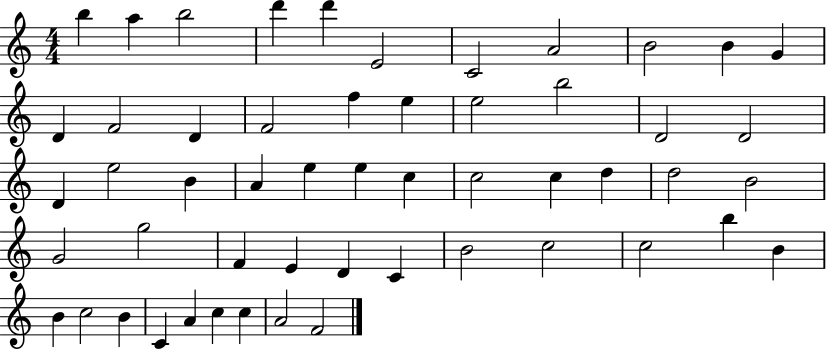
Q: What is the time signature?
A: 4/4